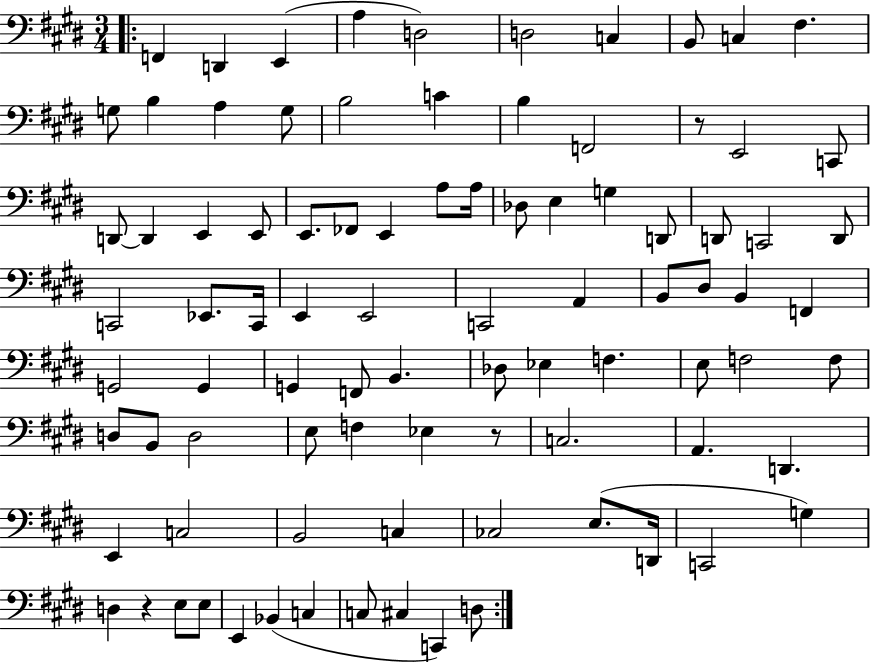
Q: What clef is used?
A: bass